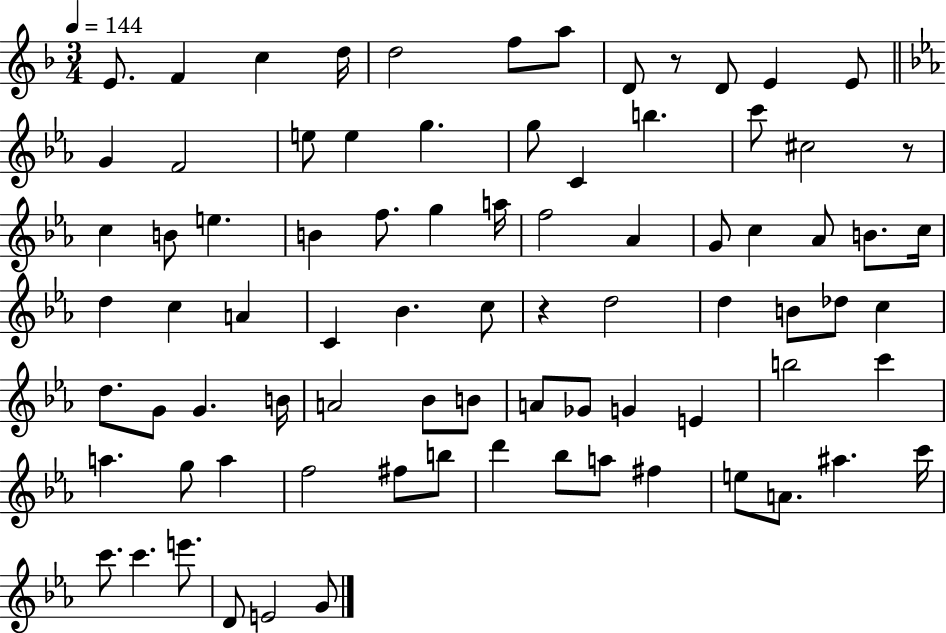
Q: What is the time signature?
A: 3/4